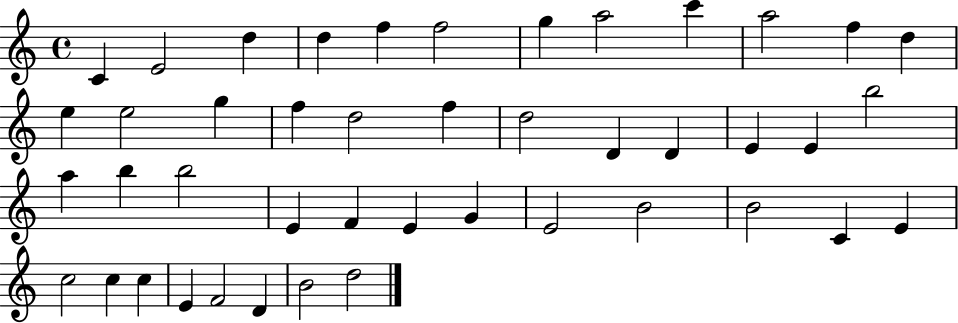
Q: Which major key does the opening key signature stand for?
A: C major